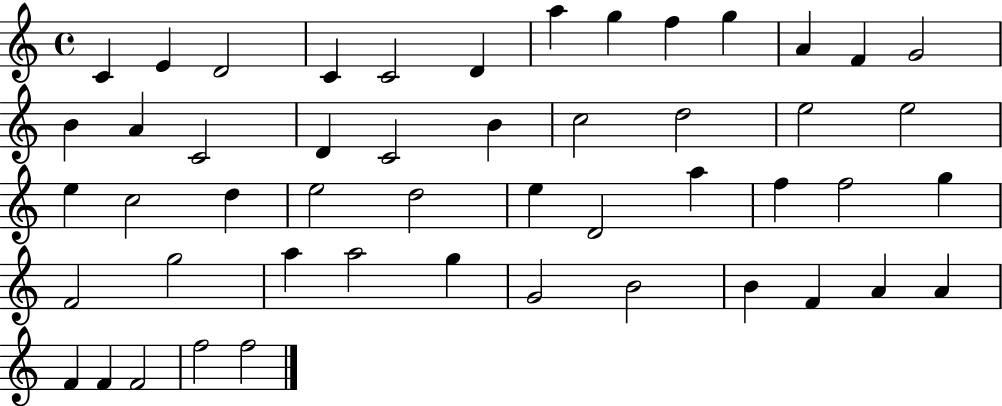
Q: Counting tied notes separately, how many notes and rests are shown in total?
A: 50